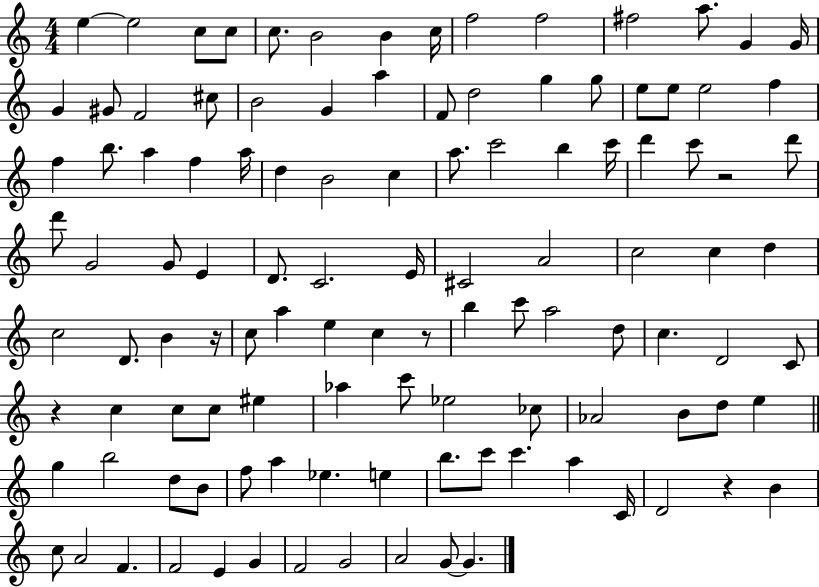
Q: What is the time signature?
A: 4/4